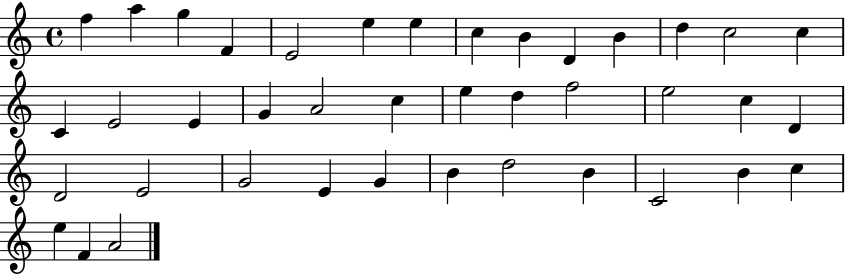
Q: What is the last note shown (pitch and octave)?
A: A4